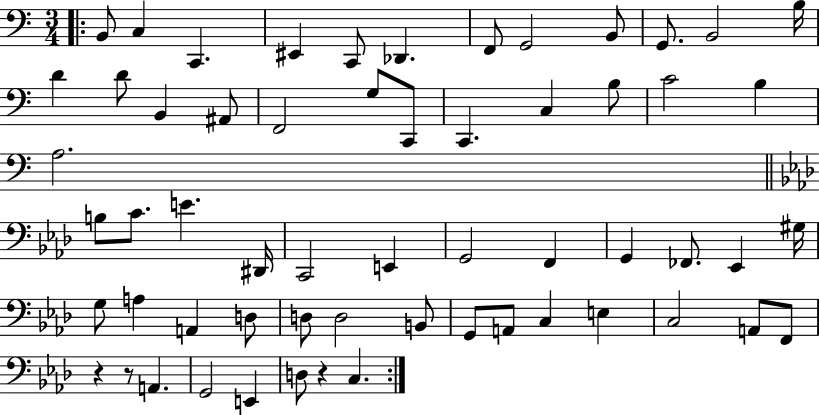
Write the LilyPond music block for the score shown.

{
  \clef bass
  \numericTimeSignature
  \time 3/4
  \key c \major
  \repeat volta 2 { \bar ".|:" b,8 c4 c,4. | eis,4 c,8 des,4. | f,8 g,2 b,8 | g,8. b,2 b16 | \break d'4 d'8 b,4 ais,8 | f,2 g8 c,8 | c,4. c4 b8 | c'2 b4 | \break a2. | \bar "||" \break \key aes \major b8 c'8. e'4. dis,16 | c,2 e,4 | g,2 f,4 | g,4 fes,8. ees,4 gis16 | \break g8 a4 a,4 d8 | d8 d2 b,8 | g,8 a,8 c4 e4 | c2 a,8 f,8 | \break r4 r8 a,4. | g,2 e,4 | d8 r4 c4. | }
}